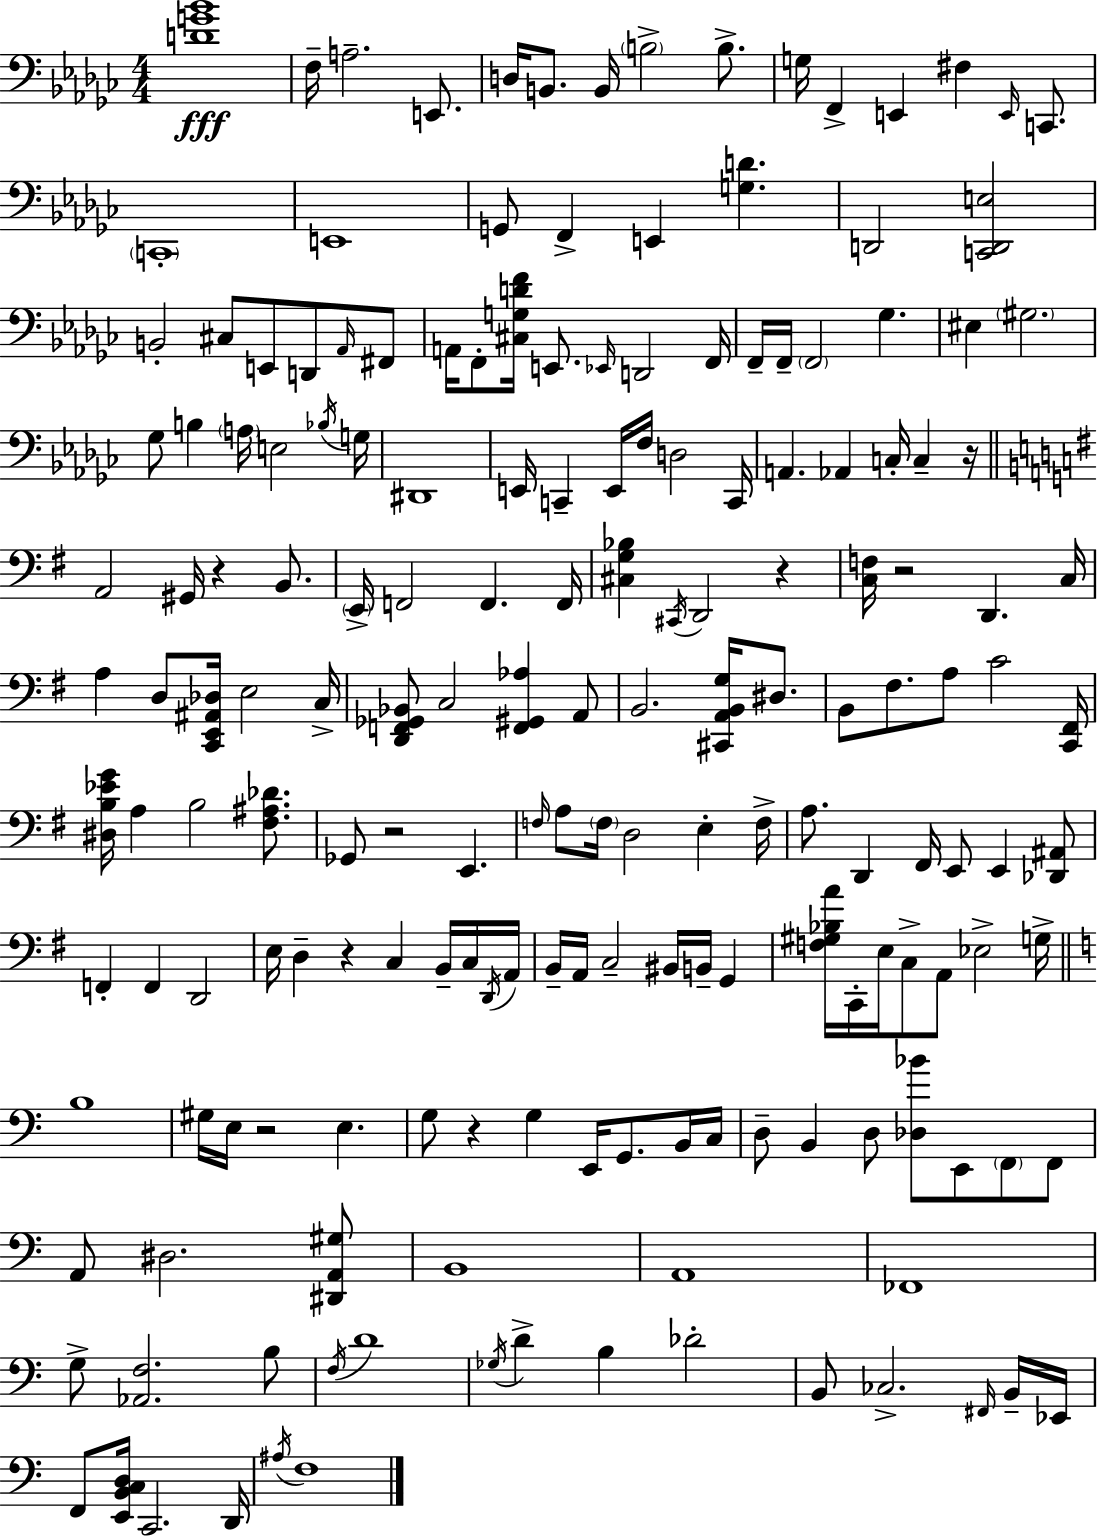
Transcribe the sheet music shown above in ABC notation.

X:1
T:
M:4/4
L:1/8
K:Ebm clef=bass
!fff![=D=GB]8 | !tenuto!F,/2 !tenuto!=A,6 =E,,3/2 | =D,/2 =B,,3/2 =B,,/2 !accent!=B,4 !accent!=B,3/2 | =G,/2 !accent!F,,2 =E,,2 ^F,2 {=E,,/2} =C,,3/2 |
.=C,,8 | =E,,8 | =G,, !accent!F,,2 =E,,2 [=G,=D]3 | =D,,4 [=C,,=D,,=E,]4 |
.=B,,4 ^C, =E,, =D,, {A,,/2} ^F,, | =A,,/2 .F,, [^C,=G,=DF]/2 =E,,3/2 {_E,,/2} =D,,4 F,,/2 | !tenuto!F,,/2 !tenuto!F,,/2 F,,4 G,3 | ^E,2 ^G,6 |
G, =B,2 =A,/2 =E,4 {/_B,/2} =G,/2 | ^D,,8 | =E,,/2 !tenuto!=C,,2 =E,,/2 F,/2 =D,4 =C,,/2 | =A,,3 _A,,2 .=C,/2 !tenuto!=C,2 z/2 ||
K:Em clef=bass
A,,4 ^G,,/2 z2 B,,3/2 | !accent!E,,/2 =F,,4 =F,,3 =F,,/2 | [^C,G,_B,]2 {/^C,,/2} D,,4 z2 | [C,=F,]/2 z4 D,,3 C,/2 |
A,2 D, [C,,E,,^A,,_D,]/2 E,4 !accent!C,/2 | [D,,=F,,_G,,_B,,] C,4 [=F,,^G,,_A,]2 =A,, | B,,6 [^C,,A,,B,,G,]/2 ^D,3/2 | B,, F,3/2 A, C4 [C,,F,,]/2 |
[^D,B,_EG]/2 A,2 B,4 [F,^A,_D]3/2 | _G,, z4 E,,3 | {=F,/2} A, =F,/2 D,4 .E,2 !accent!=F,/2 | A,3/2 D,,2 F,,/2 E,, E,,2 [_D,,^A,,] |
.=F,,2 =F,,2 D,,4 | E,/2 !tenuto!D,2 z2 C,2 !tenuto!B,,/2 C,/2 {/D,,/2} A,,/2 | !tenuto!B,,/2 A,,/2 !tenuto!C,4 ^B,,/2 !tenuto!=B,,/2 G,,2 | [=F,^G,_B,A]/2 .C,,/2 E,/2 !accent!C, A,, !accent!_E,4 !accent!=G,/2 ||
K:C clef=bass
B,8 | ^G,/2 E,/2 z4 E,3 | G, z2 G,2 E,,/2 G,,3/2 B,,/2 C,/2 | !tenuto!D, B,,2 D, [_D,_B] E,, F,, F,, |
A,, ^D,6 [^D,,A,,^G,] | B,,8 | A,,8 | _F,,8 |
!accent!G, [_A,,F,]6 B, | {/F,/2} D8 | {/_G,/2} !accent!D2 B,2 ._D4 | B,, !accent!_C,6 {^F,,/2} !tenuto!B,,/2 _E,,/2 |
F,, [E,,B,,C,D,]/2 C,,6 D,,/2 | {/^A,/2} F,8 |]